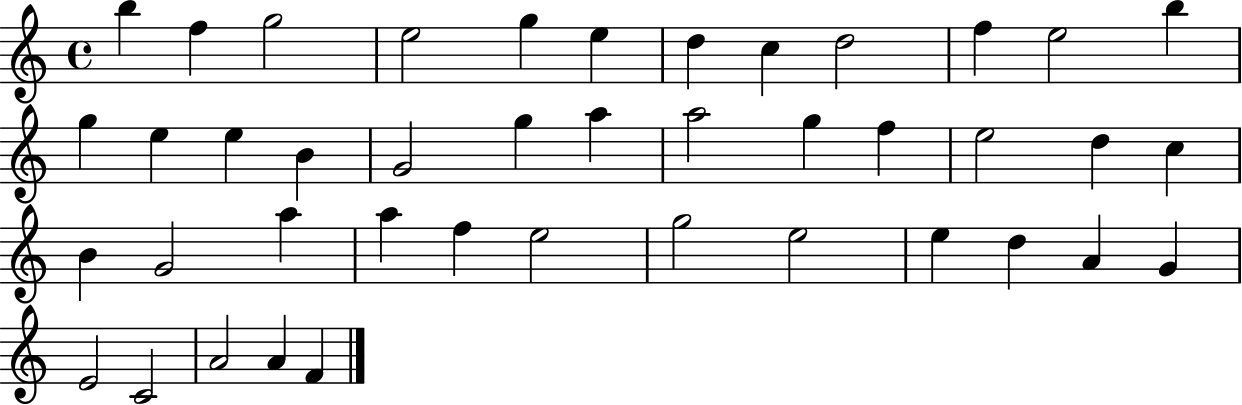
B5/q F5/q G5/h E5/h G5/q E5/q D5/q C5/q D5/h F5/q E5/h B5/q G5/q E5/q E5/q B4/q G4/h G5/q A5/q A5/h G5/q F5/q E5/h D5/q C5/q B4/q G4/h A5/q A5/q F5/q E5/h G5/h E5/h E5/q D5/q A4/q G4/q E4/h C4/h A4/h A4/q F4/q